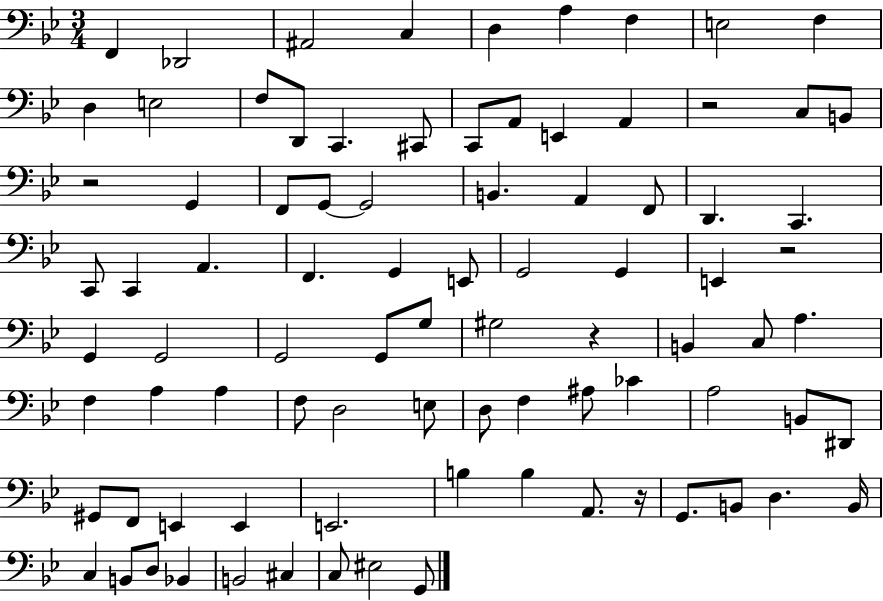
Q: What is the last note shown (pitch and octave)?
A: G2